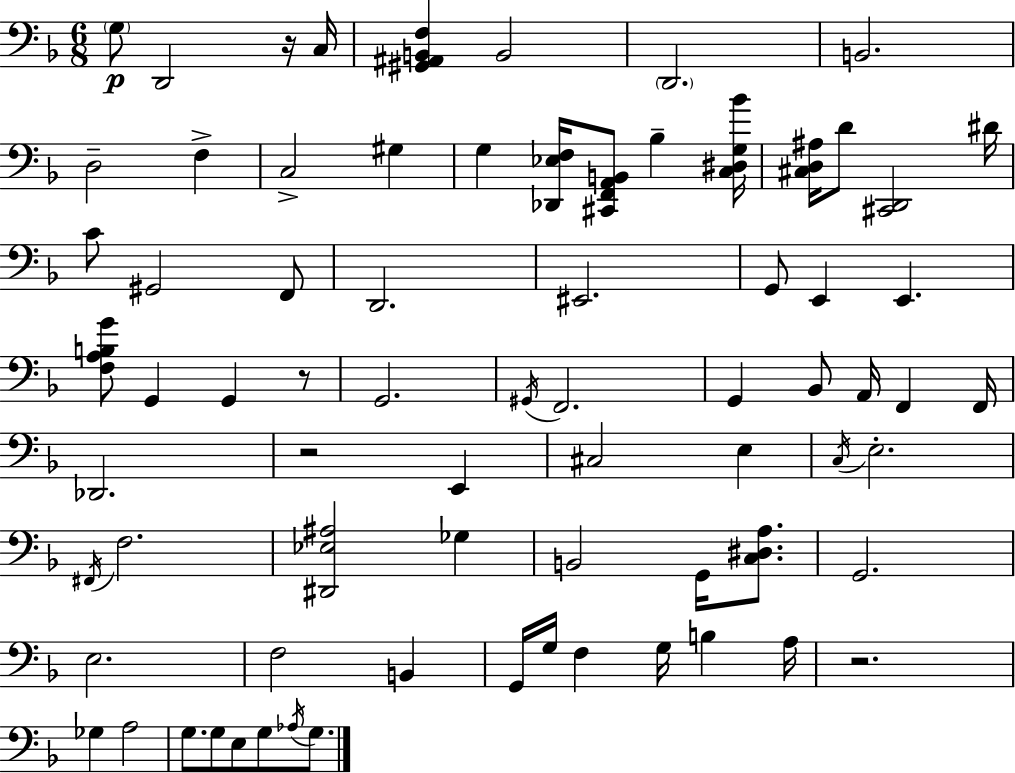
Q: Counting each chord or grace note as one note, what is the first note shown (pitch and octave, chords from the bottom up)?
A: G3